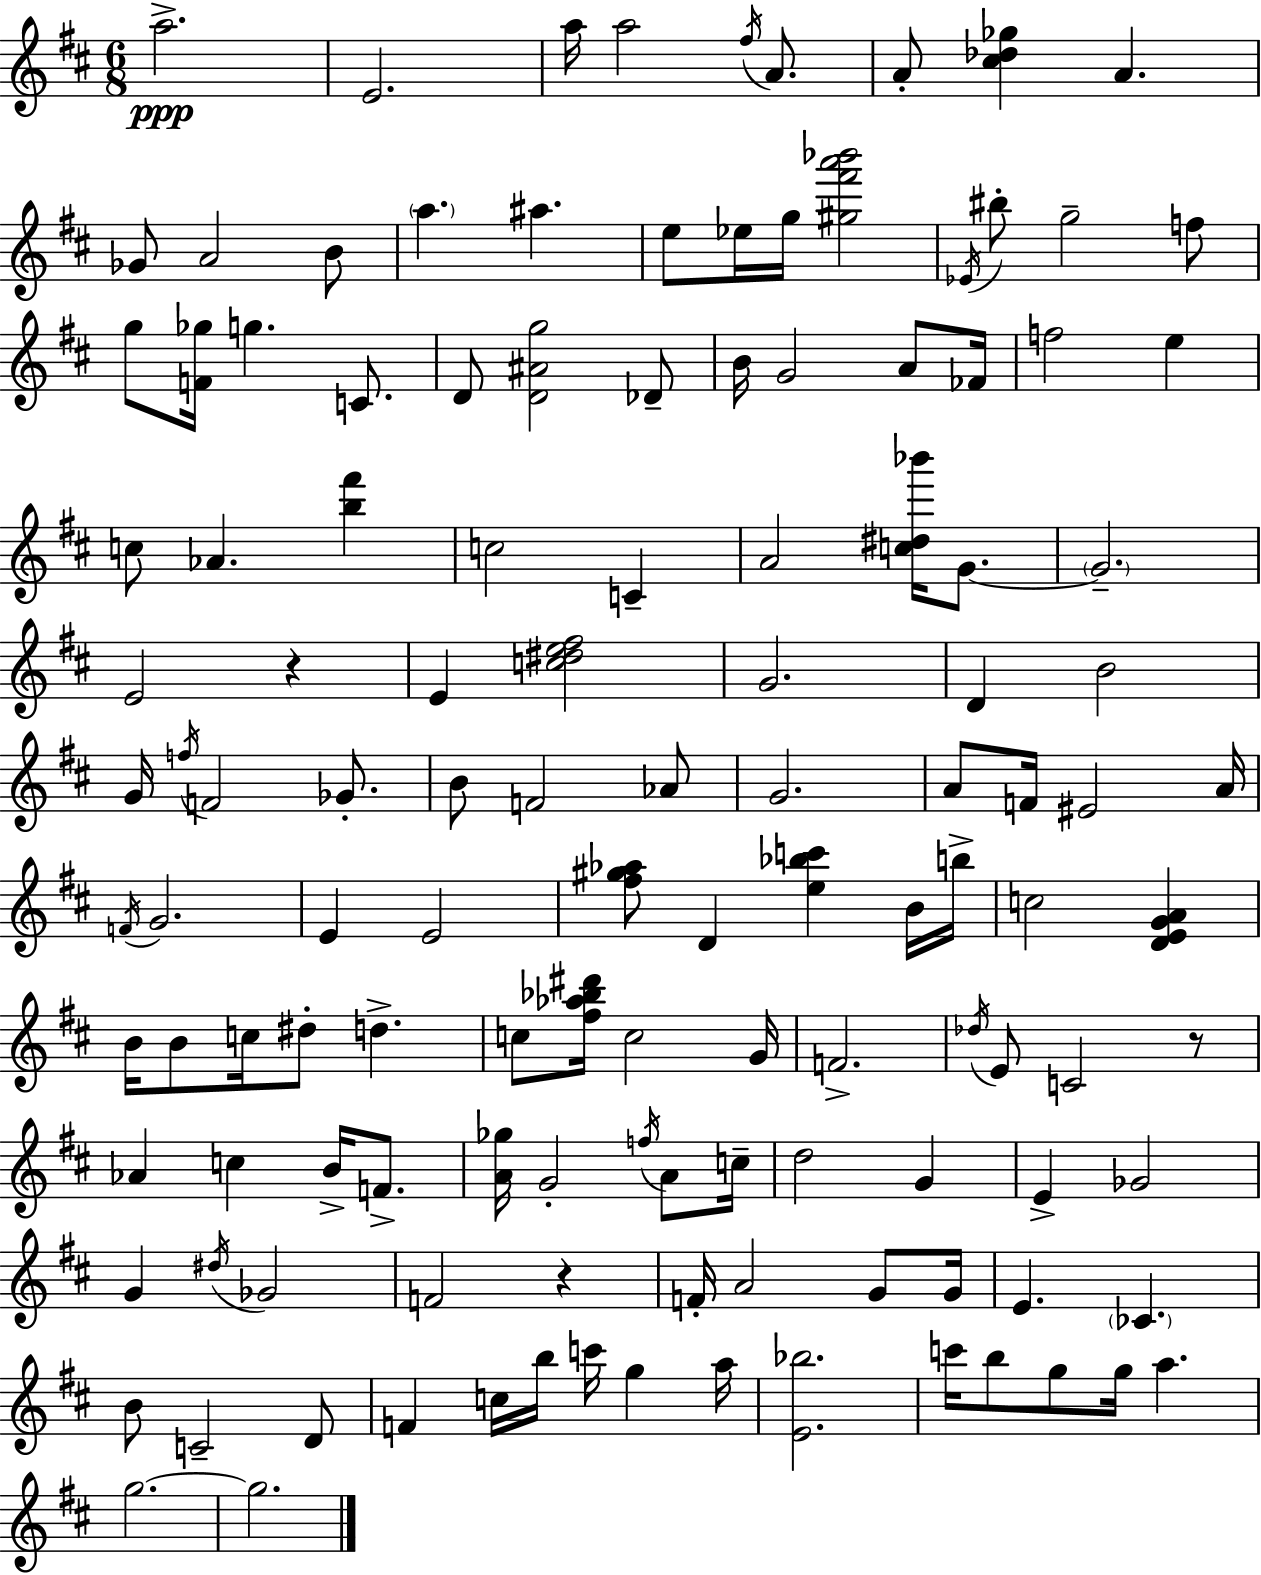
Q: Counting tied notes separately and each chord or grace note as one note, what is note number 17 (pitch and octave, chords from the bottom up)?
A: G5